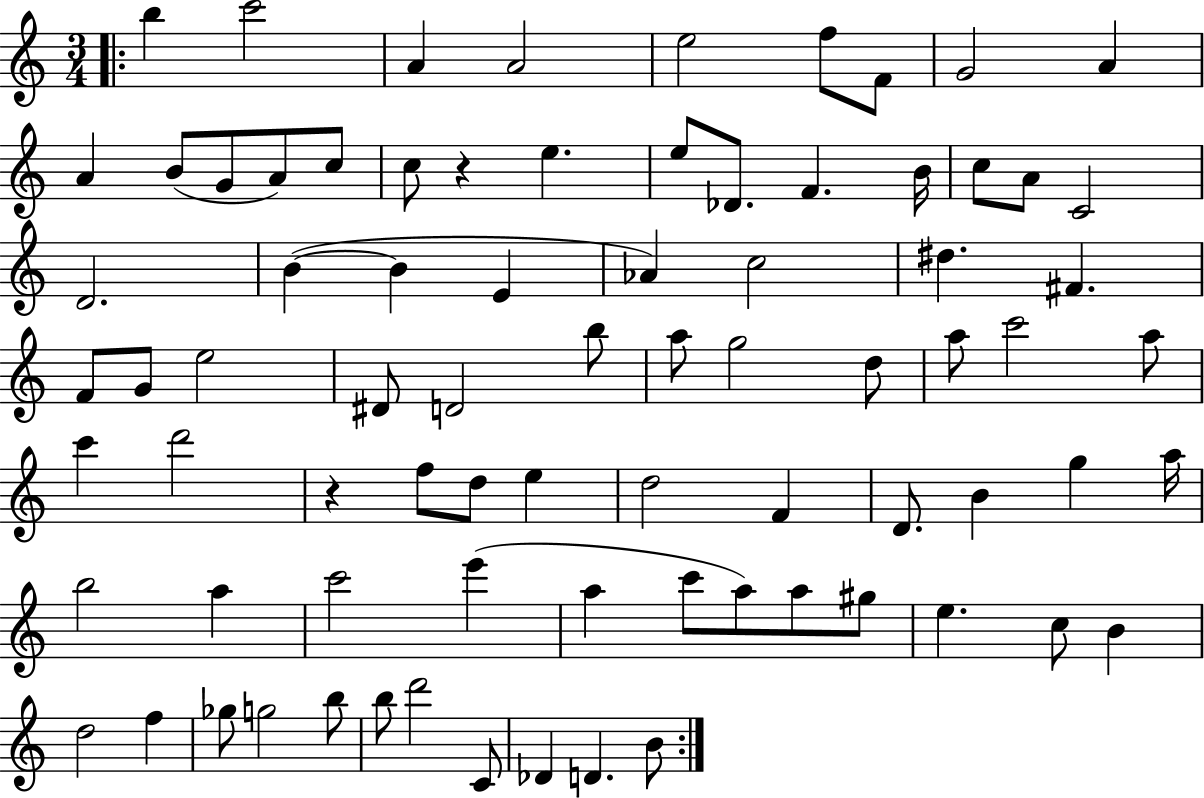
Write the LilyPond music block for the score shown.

{
  \clef treble
  \numericTimeSignature
  \time 3/4
  \key c \major
  \repeat volta 2 { \bar ".|:" b''4 c'''2 | a'4 a'2 | e''2 f''8 f'8 | g'2 a'4 | \break a'4 b'8( g'8 a'8) c''8 | c''8 r4 e''4. | e''8 des'8. f'4. b'16 | c''8 a'8 c'2 | \break d'2. | b'4~( b'4 e'4 | aes'4) c''2 | dis''4. fis'4. | \break f'8 g'8 e''2 | dis'8 d'2 b''8 | a''8 g''2 d''8 | a''8 c'''2 a''8 | \break c'''4 d'''2 | r4 f''8 d''8 e''4 | d''2 f'4 | d'8. b'4 g''4 a''16 | \break b''2 a''4 | c'''2 e'''4( | a''4 c'''8 a''8) a''8 gis''8 | e''4. c''8 b'4 | \break d''2 f''4 | ges''8 g''2 b''8 | b''8 d'''2 c'8 | des'4 d'4. b'8 | \break }
}